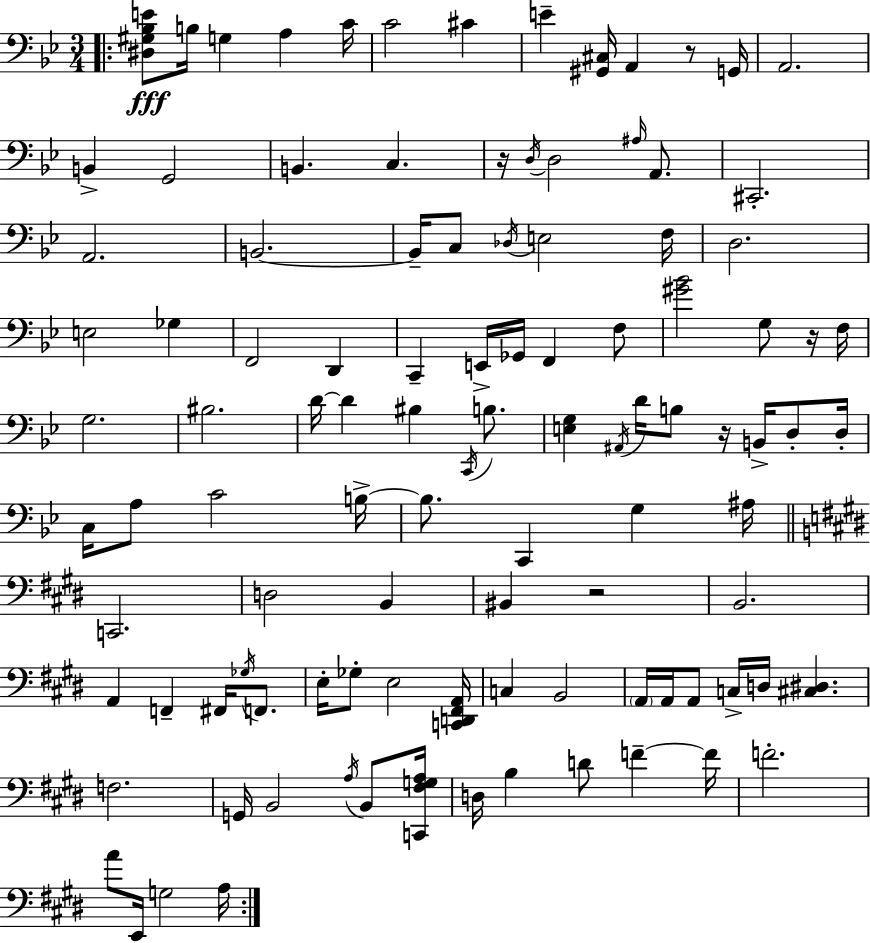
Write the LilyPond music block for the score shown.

{
  \clef bass
  \numericTimeSignature
  \time 3/4
  \key g \minor
  \repeat volta 2 { \bar ".|:" <dis gis bes e'>8\fff b16 g4 a4 c'16 | c'2 cis'4 | e'4-- <gis, cis>16 a,4 r8 g,16 | a,2. | \break b,4-> g,2 | b,4. c4. | r16 \acciaccatura { d16 } d2 \grace { ais16 } a,8. | cis,2.-. | \break a,2. | b,2.~ | b,16-- c8 \acciaccatura { des16 } e2 f16 | d2. | \break e2 ges4 | f,2 d,4 | c,4-- e,16-> ges,16 f,4 f8 | <gis' bes'>2 g8 r16 f16 | \break g2. | bis2. | d'16~ d'4 bis4 \acciaccatura { c,16 } b8. | <e g>4 \acciaccatura { ais,16 } d'16 b8 r16 b,16-> d8-. d16-. | \break c16 a8 c'2 b16->~ | b8. c,4 g4 ais16 | \bar "||" \break \key e \major c,2. | d2 b,4 | bis,4 r2 | b,2. | \break a,4 f,4-- fis,16 \acciaccatura { ges16 } f,8. | e16-. ges8-. e2 <c, d, fis, a,>16 | c4 b,2 | \parenthesize a,16 a,16 a,8 c16-> d16 <cis dis>4. | \break f2. | g,16 b,2 \acciaccatura { a16 } b,8 <c, fis g a>16 | d16 b4 d'8 f'4--~ f'16 | f'2.-. | \break a'8 e,16 g2 a16 | }
}